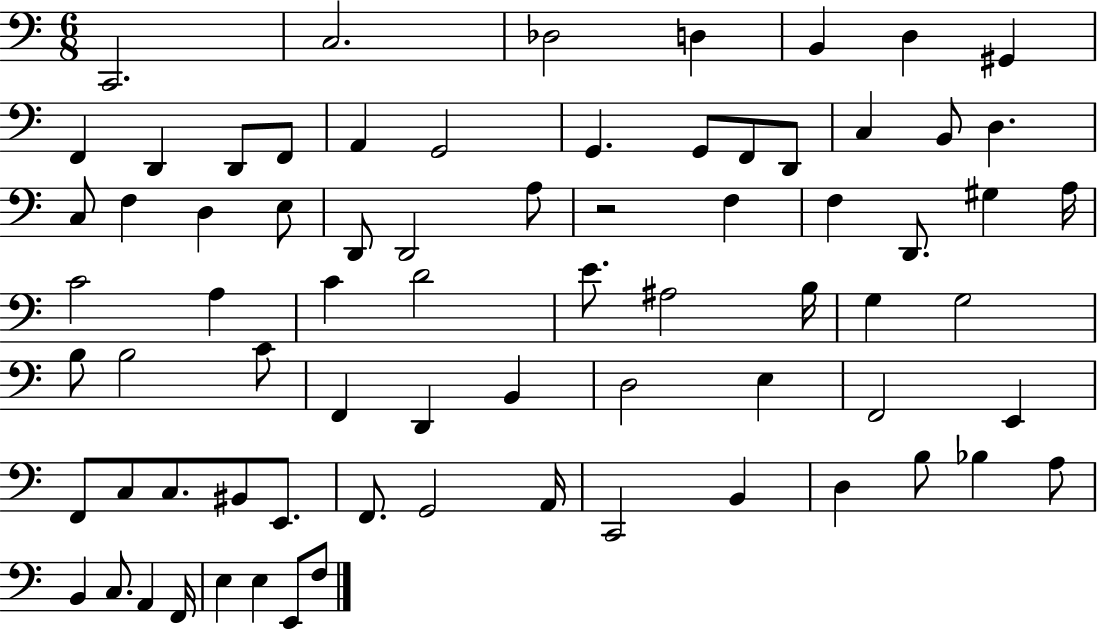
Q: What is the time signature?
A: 6/8